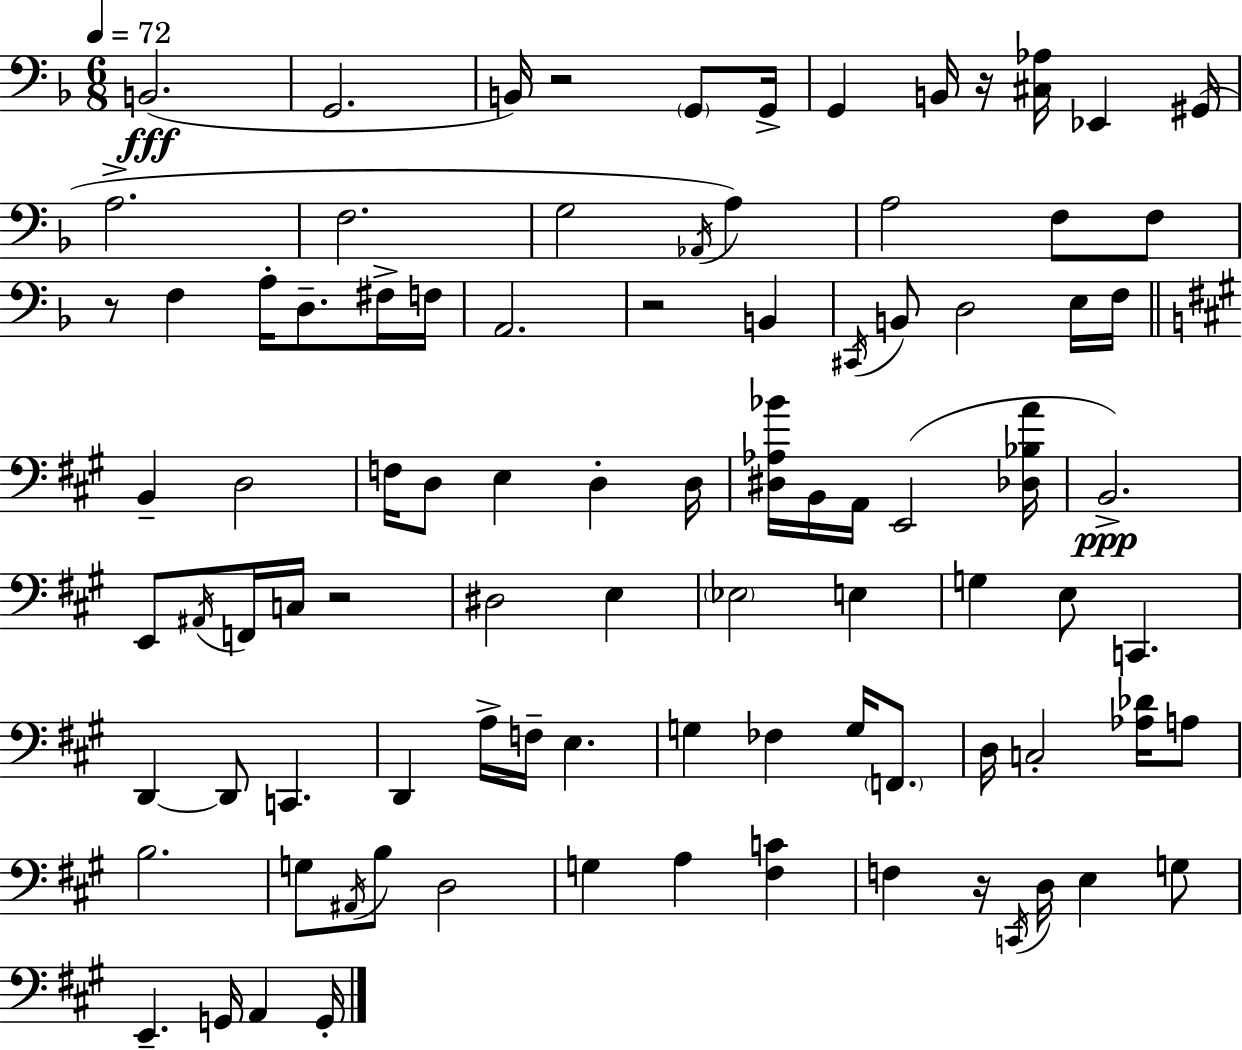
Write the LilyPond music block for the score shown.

{
  \clef bass
  \numericTimeSignature
  \time 6/8
  \key d \minor
  \tempo 4 = 72
  b,2.(\fff | g,2. | b,16) r2 \parenthesize g,8 g,16-> | g,4 b,16 r16 <cis aes>16 ees,4 gis,16( | \break a2.-> | f2. | g2 \acciaccatura { aes,16 }) a4 | a2 f8 f8 | \break r8 f4 a16-. d8.-- fis16-> f16 | a,2. | r2 b,4 | \acciaccatura { cis,16 } b,8 d2 e16 f16 | \break \bar "||" \break \key a \major b,4-- d2 | f16 d8 e4 d4-. d16 | <dis aes bes'>16 b,16 a,16 e,2( <des bes a'>16 | b,2.->\ppp) | \break e,8 \acciaccatura { ais,16 } f,16 c16 r2 | dis2 e4 | \parenthesize ees2 e4 | g4 e8 c,4. | \break d,4~ d,8 c,4. | d,4 a16-> f16-- e4. | g4 fes4 g16 \parenthesize f,8. | d16 c2-. <aes des'>16 a8 | \break b2. | g8 \acciaccatura { ais,16 } b8 d2 | g4 a4 <fis c'>4 | f4 r16 \acciaccatura { c,16 } d16 e4 g8 | \break e,4.-- g,16 a,4 g,16-. | \bar "|."
}